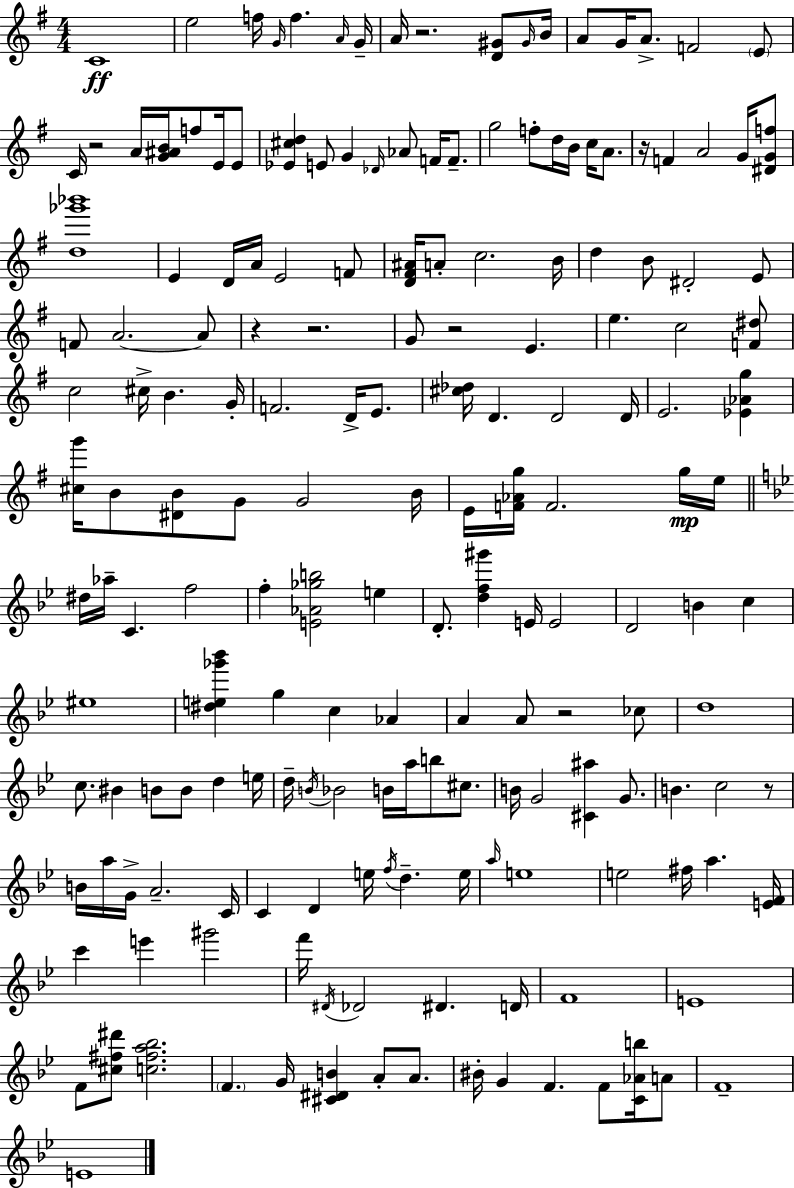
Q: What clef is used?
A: treble